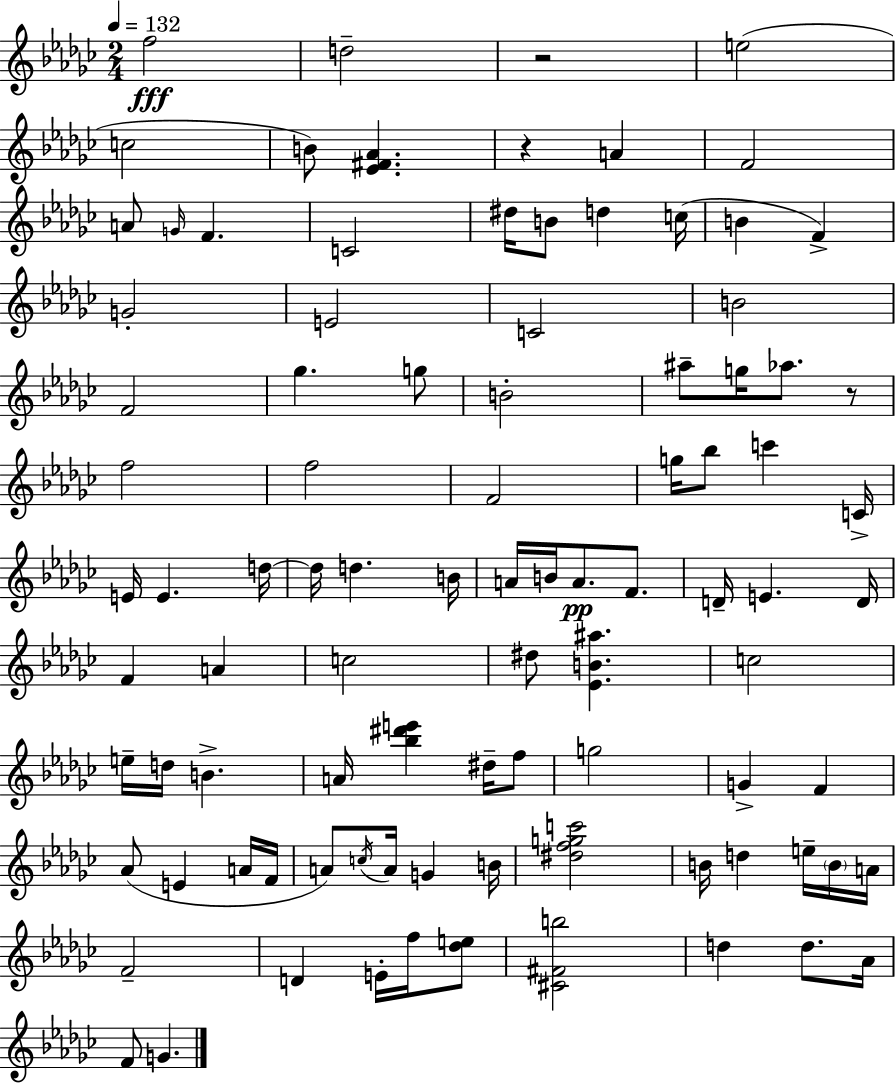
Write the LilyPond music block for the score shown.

{
  \clef treble
  \numericTimeSignature
  \time 2/4
  \key ees \minor
  \tempo 4 = 132
  f''2\fff | d''2-- | r2 | e''2( | \break c''2 | b'8) <ees' fis' aes'>4. | r4 a'4 | f'2 | \break a'8 \grace { g'16 } f'4. | c'2 | dis''16 b'8 d''4 c''16( | b'4 f'4->) | \break g'2-. | e'2 | c'2 | b'2 | \break f'2 | ges''4. g''8 | b'2-. | ais''8-- g''16 aes''8. r8 | \break f''2 | f''2 | f'2 | g''16 bes''8 c'''4 c'16-> | \break e'16 e'4. d''16~ | d''16 d''4. b'16 | a'16 b'16 a'8.\pp f'8. | d'16-- e'4. d'16 | \break f'4 a'4 | c''2 | dis''8 <ees' b' ais''>4. | c''2 | \break e''16-- d''16 b'4.-> | a'16 <bes'' dis''' e'''>4 dis''16-- f''8 | g''2 | g'4-> f'4 | \break aes'8( e'4 a'16 f'16 | a'8) \acciaccatura { c''16 } a'16 g'4 b'16 | <dis'' f'' g'' c'''>2 | b'16 d''4 e''16-- \parenthesize b'16 a'16 | \break f'2-- | d'4 e'16-. f''16 <des'' e''>8 | <cis' fis' b''>2 | d''4 d''8. aes'16 | \break f'8 g'4. | \bar "|."
}